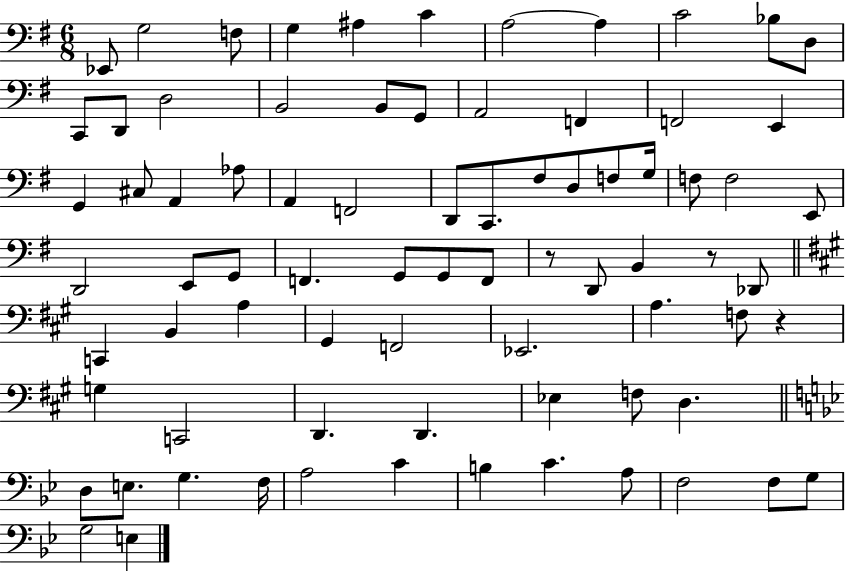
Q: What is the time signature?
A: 6/8